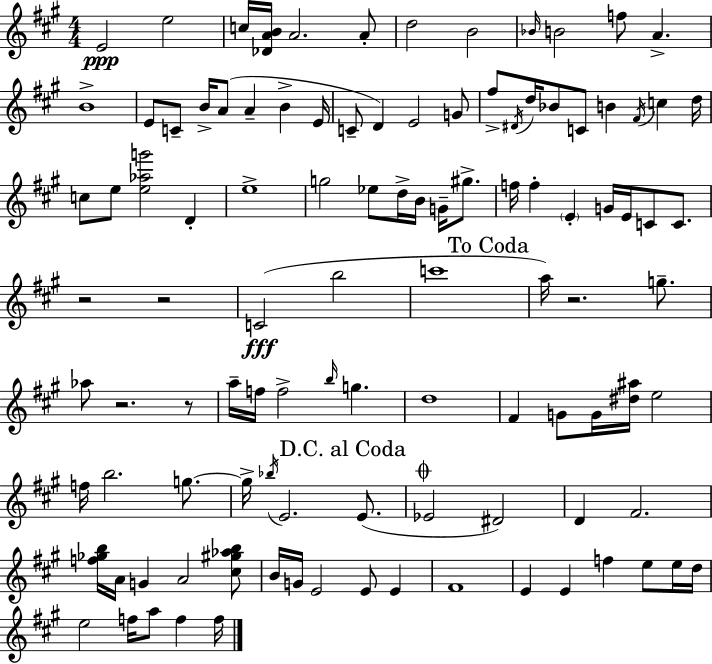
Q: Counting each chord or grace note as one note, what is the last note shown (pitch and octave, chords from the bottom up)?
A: F5